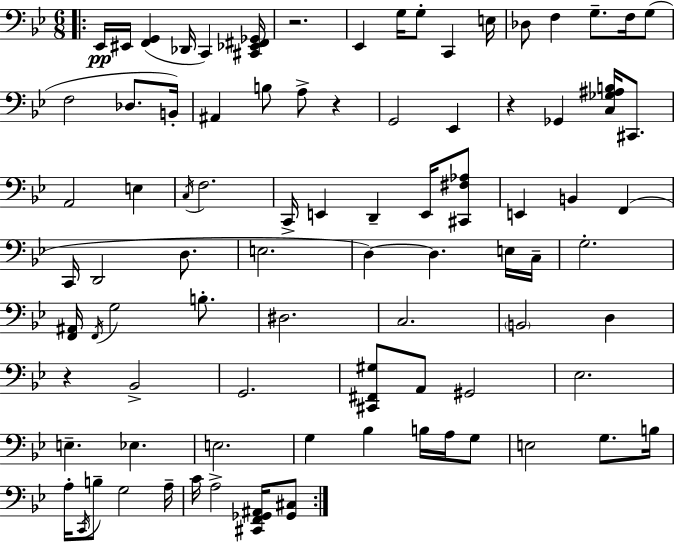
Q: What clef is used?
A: bass